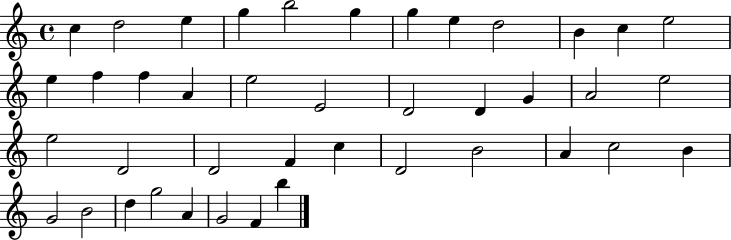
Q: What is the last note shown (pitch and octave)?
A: B5